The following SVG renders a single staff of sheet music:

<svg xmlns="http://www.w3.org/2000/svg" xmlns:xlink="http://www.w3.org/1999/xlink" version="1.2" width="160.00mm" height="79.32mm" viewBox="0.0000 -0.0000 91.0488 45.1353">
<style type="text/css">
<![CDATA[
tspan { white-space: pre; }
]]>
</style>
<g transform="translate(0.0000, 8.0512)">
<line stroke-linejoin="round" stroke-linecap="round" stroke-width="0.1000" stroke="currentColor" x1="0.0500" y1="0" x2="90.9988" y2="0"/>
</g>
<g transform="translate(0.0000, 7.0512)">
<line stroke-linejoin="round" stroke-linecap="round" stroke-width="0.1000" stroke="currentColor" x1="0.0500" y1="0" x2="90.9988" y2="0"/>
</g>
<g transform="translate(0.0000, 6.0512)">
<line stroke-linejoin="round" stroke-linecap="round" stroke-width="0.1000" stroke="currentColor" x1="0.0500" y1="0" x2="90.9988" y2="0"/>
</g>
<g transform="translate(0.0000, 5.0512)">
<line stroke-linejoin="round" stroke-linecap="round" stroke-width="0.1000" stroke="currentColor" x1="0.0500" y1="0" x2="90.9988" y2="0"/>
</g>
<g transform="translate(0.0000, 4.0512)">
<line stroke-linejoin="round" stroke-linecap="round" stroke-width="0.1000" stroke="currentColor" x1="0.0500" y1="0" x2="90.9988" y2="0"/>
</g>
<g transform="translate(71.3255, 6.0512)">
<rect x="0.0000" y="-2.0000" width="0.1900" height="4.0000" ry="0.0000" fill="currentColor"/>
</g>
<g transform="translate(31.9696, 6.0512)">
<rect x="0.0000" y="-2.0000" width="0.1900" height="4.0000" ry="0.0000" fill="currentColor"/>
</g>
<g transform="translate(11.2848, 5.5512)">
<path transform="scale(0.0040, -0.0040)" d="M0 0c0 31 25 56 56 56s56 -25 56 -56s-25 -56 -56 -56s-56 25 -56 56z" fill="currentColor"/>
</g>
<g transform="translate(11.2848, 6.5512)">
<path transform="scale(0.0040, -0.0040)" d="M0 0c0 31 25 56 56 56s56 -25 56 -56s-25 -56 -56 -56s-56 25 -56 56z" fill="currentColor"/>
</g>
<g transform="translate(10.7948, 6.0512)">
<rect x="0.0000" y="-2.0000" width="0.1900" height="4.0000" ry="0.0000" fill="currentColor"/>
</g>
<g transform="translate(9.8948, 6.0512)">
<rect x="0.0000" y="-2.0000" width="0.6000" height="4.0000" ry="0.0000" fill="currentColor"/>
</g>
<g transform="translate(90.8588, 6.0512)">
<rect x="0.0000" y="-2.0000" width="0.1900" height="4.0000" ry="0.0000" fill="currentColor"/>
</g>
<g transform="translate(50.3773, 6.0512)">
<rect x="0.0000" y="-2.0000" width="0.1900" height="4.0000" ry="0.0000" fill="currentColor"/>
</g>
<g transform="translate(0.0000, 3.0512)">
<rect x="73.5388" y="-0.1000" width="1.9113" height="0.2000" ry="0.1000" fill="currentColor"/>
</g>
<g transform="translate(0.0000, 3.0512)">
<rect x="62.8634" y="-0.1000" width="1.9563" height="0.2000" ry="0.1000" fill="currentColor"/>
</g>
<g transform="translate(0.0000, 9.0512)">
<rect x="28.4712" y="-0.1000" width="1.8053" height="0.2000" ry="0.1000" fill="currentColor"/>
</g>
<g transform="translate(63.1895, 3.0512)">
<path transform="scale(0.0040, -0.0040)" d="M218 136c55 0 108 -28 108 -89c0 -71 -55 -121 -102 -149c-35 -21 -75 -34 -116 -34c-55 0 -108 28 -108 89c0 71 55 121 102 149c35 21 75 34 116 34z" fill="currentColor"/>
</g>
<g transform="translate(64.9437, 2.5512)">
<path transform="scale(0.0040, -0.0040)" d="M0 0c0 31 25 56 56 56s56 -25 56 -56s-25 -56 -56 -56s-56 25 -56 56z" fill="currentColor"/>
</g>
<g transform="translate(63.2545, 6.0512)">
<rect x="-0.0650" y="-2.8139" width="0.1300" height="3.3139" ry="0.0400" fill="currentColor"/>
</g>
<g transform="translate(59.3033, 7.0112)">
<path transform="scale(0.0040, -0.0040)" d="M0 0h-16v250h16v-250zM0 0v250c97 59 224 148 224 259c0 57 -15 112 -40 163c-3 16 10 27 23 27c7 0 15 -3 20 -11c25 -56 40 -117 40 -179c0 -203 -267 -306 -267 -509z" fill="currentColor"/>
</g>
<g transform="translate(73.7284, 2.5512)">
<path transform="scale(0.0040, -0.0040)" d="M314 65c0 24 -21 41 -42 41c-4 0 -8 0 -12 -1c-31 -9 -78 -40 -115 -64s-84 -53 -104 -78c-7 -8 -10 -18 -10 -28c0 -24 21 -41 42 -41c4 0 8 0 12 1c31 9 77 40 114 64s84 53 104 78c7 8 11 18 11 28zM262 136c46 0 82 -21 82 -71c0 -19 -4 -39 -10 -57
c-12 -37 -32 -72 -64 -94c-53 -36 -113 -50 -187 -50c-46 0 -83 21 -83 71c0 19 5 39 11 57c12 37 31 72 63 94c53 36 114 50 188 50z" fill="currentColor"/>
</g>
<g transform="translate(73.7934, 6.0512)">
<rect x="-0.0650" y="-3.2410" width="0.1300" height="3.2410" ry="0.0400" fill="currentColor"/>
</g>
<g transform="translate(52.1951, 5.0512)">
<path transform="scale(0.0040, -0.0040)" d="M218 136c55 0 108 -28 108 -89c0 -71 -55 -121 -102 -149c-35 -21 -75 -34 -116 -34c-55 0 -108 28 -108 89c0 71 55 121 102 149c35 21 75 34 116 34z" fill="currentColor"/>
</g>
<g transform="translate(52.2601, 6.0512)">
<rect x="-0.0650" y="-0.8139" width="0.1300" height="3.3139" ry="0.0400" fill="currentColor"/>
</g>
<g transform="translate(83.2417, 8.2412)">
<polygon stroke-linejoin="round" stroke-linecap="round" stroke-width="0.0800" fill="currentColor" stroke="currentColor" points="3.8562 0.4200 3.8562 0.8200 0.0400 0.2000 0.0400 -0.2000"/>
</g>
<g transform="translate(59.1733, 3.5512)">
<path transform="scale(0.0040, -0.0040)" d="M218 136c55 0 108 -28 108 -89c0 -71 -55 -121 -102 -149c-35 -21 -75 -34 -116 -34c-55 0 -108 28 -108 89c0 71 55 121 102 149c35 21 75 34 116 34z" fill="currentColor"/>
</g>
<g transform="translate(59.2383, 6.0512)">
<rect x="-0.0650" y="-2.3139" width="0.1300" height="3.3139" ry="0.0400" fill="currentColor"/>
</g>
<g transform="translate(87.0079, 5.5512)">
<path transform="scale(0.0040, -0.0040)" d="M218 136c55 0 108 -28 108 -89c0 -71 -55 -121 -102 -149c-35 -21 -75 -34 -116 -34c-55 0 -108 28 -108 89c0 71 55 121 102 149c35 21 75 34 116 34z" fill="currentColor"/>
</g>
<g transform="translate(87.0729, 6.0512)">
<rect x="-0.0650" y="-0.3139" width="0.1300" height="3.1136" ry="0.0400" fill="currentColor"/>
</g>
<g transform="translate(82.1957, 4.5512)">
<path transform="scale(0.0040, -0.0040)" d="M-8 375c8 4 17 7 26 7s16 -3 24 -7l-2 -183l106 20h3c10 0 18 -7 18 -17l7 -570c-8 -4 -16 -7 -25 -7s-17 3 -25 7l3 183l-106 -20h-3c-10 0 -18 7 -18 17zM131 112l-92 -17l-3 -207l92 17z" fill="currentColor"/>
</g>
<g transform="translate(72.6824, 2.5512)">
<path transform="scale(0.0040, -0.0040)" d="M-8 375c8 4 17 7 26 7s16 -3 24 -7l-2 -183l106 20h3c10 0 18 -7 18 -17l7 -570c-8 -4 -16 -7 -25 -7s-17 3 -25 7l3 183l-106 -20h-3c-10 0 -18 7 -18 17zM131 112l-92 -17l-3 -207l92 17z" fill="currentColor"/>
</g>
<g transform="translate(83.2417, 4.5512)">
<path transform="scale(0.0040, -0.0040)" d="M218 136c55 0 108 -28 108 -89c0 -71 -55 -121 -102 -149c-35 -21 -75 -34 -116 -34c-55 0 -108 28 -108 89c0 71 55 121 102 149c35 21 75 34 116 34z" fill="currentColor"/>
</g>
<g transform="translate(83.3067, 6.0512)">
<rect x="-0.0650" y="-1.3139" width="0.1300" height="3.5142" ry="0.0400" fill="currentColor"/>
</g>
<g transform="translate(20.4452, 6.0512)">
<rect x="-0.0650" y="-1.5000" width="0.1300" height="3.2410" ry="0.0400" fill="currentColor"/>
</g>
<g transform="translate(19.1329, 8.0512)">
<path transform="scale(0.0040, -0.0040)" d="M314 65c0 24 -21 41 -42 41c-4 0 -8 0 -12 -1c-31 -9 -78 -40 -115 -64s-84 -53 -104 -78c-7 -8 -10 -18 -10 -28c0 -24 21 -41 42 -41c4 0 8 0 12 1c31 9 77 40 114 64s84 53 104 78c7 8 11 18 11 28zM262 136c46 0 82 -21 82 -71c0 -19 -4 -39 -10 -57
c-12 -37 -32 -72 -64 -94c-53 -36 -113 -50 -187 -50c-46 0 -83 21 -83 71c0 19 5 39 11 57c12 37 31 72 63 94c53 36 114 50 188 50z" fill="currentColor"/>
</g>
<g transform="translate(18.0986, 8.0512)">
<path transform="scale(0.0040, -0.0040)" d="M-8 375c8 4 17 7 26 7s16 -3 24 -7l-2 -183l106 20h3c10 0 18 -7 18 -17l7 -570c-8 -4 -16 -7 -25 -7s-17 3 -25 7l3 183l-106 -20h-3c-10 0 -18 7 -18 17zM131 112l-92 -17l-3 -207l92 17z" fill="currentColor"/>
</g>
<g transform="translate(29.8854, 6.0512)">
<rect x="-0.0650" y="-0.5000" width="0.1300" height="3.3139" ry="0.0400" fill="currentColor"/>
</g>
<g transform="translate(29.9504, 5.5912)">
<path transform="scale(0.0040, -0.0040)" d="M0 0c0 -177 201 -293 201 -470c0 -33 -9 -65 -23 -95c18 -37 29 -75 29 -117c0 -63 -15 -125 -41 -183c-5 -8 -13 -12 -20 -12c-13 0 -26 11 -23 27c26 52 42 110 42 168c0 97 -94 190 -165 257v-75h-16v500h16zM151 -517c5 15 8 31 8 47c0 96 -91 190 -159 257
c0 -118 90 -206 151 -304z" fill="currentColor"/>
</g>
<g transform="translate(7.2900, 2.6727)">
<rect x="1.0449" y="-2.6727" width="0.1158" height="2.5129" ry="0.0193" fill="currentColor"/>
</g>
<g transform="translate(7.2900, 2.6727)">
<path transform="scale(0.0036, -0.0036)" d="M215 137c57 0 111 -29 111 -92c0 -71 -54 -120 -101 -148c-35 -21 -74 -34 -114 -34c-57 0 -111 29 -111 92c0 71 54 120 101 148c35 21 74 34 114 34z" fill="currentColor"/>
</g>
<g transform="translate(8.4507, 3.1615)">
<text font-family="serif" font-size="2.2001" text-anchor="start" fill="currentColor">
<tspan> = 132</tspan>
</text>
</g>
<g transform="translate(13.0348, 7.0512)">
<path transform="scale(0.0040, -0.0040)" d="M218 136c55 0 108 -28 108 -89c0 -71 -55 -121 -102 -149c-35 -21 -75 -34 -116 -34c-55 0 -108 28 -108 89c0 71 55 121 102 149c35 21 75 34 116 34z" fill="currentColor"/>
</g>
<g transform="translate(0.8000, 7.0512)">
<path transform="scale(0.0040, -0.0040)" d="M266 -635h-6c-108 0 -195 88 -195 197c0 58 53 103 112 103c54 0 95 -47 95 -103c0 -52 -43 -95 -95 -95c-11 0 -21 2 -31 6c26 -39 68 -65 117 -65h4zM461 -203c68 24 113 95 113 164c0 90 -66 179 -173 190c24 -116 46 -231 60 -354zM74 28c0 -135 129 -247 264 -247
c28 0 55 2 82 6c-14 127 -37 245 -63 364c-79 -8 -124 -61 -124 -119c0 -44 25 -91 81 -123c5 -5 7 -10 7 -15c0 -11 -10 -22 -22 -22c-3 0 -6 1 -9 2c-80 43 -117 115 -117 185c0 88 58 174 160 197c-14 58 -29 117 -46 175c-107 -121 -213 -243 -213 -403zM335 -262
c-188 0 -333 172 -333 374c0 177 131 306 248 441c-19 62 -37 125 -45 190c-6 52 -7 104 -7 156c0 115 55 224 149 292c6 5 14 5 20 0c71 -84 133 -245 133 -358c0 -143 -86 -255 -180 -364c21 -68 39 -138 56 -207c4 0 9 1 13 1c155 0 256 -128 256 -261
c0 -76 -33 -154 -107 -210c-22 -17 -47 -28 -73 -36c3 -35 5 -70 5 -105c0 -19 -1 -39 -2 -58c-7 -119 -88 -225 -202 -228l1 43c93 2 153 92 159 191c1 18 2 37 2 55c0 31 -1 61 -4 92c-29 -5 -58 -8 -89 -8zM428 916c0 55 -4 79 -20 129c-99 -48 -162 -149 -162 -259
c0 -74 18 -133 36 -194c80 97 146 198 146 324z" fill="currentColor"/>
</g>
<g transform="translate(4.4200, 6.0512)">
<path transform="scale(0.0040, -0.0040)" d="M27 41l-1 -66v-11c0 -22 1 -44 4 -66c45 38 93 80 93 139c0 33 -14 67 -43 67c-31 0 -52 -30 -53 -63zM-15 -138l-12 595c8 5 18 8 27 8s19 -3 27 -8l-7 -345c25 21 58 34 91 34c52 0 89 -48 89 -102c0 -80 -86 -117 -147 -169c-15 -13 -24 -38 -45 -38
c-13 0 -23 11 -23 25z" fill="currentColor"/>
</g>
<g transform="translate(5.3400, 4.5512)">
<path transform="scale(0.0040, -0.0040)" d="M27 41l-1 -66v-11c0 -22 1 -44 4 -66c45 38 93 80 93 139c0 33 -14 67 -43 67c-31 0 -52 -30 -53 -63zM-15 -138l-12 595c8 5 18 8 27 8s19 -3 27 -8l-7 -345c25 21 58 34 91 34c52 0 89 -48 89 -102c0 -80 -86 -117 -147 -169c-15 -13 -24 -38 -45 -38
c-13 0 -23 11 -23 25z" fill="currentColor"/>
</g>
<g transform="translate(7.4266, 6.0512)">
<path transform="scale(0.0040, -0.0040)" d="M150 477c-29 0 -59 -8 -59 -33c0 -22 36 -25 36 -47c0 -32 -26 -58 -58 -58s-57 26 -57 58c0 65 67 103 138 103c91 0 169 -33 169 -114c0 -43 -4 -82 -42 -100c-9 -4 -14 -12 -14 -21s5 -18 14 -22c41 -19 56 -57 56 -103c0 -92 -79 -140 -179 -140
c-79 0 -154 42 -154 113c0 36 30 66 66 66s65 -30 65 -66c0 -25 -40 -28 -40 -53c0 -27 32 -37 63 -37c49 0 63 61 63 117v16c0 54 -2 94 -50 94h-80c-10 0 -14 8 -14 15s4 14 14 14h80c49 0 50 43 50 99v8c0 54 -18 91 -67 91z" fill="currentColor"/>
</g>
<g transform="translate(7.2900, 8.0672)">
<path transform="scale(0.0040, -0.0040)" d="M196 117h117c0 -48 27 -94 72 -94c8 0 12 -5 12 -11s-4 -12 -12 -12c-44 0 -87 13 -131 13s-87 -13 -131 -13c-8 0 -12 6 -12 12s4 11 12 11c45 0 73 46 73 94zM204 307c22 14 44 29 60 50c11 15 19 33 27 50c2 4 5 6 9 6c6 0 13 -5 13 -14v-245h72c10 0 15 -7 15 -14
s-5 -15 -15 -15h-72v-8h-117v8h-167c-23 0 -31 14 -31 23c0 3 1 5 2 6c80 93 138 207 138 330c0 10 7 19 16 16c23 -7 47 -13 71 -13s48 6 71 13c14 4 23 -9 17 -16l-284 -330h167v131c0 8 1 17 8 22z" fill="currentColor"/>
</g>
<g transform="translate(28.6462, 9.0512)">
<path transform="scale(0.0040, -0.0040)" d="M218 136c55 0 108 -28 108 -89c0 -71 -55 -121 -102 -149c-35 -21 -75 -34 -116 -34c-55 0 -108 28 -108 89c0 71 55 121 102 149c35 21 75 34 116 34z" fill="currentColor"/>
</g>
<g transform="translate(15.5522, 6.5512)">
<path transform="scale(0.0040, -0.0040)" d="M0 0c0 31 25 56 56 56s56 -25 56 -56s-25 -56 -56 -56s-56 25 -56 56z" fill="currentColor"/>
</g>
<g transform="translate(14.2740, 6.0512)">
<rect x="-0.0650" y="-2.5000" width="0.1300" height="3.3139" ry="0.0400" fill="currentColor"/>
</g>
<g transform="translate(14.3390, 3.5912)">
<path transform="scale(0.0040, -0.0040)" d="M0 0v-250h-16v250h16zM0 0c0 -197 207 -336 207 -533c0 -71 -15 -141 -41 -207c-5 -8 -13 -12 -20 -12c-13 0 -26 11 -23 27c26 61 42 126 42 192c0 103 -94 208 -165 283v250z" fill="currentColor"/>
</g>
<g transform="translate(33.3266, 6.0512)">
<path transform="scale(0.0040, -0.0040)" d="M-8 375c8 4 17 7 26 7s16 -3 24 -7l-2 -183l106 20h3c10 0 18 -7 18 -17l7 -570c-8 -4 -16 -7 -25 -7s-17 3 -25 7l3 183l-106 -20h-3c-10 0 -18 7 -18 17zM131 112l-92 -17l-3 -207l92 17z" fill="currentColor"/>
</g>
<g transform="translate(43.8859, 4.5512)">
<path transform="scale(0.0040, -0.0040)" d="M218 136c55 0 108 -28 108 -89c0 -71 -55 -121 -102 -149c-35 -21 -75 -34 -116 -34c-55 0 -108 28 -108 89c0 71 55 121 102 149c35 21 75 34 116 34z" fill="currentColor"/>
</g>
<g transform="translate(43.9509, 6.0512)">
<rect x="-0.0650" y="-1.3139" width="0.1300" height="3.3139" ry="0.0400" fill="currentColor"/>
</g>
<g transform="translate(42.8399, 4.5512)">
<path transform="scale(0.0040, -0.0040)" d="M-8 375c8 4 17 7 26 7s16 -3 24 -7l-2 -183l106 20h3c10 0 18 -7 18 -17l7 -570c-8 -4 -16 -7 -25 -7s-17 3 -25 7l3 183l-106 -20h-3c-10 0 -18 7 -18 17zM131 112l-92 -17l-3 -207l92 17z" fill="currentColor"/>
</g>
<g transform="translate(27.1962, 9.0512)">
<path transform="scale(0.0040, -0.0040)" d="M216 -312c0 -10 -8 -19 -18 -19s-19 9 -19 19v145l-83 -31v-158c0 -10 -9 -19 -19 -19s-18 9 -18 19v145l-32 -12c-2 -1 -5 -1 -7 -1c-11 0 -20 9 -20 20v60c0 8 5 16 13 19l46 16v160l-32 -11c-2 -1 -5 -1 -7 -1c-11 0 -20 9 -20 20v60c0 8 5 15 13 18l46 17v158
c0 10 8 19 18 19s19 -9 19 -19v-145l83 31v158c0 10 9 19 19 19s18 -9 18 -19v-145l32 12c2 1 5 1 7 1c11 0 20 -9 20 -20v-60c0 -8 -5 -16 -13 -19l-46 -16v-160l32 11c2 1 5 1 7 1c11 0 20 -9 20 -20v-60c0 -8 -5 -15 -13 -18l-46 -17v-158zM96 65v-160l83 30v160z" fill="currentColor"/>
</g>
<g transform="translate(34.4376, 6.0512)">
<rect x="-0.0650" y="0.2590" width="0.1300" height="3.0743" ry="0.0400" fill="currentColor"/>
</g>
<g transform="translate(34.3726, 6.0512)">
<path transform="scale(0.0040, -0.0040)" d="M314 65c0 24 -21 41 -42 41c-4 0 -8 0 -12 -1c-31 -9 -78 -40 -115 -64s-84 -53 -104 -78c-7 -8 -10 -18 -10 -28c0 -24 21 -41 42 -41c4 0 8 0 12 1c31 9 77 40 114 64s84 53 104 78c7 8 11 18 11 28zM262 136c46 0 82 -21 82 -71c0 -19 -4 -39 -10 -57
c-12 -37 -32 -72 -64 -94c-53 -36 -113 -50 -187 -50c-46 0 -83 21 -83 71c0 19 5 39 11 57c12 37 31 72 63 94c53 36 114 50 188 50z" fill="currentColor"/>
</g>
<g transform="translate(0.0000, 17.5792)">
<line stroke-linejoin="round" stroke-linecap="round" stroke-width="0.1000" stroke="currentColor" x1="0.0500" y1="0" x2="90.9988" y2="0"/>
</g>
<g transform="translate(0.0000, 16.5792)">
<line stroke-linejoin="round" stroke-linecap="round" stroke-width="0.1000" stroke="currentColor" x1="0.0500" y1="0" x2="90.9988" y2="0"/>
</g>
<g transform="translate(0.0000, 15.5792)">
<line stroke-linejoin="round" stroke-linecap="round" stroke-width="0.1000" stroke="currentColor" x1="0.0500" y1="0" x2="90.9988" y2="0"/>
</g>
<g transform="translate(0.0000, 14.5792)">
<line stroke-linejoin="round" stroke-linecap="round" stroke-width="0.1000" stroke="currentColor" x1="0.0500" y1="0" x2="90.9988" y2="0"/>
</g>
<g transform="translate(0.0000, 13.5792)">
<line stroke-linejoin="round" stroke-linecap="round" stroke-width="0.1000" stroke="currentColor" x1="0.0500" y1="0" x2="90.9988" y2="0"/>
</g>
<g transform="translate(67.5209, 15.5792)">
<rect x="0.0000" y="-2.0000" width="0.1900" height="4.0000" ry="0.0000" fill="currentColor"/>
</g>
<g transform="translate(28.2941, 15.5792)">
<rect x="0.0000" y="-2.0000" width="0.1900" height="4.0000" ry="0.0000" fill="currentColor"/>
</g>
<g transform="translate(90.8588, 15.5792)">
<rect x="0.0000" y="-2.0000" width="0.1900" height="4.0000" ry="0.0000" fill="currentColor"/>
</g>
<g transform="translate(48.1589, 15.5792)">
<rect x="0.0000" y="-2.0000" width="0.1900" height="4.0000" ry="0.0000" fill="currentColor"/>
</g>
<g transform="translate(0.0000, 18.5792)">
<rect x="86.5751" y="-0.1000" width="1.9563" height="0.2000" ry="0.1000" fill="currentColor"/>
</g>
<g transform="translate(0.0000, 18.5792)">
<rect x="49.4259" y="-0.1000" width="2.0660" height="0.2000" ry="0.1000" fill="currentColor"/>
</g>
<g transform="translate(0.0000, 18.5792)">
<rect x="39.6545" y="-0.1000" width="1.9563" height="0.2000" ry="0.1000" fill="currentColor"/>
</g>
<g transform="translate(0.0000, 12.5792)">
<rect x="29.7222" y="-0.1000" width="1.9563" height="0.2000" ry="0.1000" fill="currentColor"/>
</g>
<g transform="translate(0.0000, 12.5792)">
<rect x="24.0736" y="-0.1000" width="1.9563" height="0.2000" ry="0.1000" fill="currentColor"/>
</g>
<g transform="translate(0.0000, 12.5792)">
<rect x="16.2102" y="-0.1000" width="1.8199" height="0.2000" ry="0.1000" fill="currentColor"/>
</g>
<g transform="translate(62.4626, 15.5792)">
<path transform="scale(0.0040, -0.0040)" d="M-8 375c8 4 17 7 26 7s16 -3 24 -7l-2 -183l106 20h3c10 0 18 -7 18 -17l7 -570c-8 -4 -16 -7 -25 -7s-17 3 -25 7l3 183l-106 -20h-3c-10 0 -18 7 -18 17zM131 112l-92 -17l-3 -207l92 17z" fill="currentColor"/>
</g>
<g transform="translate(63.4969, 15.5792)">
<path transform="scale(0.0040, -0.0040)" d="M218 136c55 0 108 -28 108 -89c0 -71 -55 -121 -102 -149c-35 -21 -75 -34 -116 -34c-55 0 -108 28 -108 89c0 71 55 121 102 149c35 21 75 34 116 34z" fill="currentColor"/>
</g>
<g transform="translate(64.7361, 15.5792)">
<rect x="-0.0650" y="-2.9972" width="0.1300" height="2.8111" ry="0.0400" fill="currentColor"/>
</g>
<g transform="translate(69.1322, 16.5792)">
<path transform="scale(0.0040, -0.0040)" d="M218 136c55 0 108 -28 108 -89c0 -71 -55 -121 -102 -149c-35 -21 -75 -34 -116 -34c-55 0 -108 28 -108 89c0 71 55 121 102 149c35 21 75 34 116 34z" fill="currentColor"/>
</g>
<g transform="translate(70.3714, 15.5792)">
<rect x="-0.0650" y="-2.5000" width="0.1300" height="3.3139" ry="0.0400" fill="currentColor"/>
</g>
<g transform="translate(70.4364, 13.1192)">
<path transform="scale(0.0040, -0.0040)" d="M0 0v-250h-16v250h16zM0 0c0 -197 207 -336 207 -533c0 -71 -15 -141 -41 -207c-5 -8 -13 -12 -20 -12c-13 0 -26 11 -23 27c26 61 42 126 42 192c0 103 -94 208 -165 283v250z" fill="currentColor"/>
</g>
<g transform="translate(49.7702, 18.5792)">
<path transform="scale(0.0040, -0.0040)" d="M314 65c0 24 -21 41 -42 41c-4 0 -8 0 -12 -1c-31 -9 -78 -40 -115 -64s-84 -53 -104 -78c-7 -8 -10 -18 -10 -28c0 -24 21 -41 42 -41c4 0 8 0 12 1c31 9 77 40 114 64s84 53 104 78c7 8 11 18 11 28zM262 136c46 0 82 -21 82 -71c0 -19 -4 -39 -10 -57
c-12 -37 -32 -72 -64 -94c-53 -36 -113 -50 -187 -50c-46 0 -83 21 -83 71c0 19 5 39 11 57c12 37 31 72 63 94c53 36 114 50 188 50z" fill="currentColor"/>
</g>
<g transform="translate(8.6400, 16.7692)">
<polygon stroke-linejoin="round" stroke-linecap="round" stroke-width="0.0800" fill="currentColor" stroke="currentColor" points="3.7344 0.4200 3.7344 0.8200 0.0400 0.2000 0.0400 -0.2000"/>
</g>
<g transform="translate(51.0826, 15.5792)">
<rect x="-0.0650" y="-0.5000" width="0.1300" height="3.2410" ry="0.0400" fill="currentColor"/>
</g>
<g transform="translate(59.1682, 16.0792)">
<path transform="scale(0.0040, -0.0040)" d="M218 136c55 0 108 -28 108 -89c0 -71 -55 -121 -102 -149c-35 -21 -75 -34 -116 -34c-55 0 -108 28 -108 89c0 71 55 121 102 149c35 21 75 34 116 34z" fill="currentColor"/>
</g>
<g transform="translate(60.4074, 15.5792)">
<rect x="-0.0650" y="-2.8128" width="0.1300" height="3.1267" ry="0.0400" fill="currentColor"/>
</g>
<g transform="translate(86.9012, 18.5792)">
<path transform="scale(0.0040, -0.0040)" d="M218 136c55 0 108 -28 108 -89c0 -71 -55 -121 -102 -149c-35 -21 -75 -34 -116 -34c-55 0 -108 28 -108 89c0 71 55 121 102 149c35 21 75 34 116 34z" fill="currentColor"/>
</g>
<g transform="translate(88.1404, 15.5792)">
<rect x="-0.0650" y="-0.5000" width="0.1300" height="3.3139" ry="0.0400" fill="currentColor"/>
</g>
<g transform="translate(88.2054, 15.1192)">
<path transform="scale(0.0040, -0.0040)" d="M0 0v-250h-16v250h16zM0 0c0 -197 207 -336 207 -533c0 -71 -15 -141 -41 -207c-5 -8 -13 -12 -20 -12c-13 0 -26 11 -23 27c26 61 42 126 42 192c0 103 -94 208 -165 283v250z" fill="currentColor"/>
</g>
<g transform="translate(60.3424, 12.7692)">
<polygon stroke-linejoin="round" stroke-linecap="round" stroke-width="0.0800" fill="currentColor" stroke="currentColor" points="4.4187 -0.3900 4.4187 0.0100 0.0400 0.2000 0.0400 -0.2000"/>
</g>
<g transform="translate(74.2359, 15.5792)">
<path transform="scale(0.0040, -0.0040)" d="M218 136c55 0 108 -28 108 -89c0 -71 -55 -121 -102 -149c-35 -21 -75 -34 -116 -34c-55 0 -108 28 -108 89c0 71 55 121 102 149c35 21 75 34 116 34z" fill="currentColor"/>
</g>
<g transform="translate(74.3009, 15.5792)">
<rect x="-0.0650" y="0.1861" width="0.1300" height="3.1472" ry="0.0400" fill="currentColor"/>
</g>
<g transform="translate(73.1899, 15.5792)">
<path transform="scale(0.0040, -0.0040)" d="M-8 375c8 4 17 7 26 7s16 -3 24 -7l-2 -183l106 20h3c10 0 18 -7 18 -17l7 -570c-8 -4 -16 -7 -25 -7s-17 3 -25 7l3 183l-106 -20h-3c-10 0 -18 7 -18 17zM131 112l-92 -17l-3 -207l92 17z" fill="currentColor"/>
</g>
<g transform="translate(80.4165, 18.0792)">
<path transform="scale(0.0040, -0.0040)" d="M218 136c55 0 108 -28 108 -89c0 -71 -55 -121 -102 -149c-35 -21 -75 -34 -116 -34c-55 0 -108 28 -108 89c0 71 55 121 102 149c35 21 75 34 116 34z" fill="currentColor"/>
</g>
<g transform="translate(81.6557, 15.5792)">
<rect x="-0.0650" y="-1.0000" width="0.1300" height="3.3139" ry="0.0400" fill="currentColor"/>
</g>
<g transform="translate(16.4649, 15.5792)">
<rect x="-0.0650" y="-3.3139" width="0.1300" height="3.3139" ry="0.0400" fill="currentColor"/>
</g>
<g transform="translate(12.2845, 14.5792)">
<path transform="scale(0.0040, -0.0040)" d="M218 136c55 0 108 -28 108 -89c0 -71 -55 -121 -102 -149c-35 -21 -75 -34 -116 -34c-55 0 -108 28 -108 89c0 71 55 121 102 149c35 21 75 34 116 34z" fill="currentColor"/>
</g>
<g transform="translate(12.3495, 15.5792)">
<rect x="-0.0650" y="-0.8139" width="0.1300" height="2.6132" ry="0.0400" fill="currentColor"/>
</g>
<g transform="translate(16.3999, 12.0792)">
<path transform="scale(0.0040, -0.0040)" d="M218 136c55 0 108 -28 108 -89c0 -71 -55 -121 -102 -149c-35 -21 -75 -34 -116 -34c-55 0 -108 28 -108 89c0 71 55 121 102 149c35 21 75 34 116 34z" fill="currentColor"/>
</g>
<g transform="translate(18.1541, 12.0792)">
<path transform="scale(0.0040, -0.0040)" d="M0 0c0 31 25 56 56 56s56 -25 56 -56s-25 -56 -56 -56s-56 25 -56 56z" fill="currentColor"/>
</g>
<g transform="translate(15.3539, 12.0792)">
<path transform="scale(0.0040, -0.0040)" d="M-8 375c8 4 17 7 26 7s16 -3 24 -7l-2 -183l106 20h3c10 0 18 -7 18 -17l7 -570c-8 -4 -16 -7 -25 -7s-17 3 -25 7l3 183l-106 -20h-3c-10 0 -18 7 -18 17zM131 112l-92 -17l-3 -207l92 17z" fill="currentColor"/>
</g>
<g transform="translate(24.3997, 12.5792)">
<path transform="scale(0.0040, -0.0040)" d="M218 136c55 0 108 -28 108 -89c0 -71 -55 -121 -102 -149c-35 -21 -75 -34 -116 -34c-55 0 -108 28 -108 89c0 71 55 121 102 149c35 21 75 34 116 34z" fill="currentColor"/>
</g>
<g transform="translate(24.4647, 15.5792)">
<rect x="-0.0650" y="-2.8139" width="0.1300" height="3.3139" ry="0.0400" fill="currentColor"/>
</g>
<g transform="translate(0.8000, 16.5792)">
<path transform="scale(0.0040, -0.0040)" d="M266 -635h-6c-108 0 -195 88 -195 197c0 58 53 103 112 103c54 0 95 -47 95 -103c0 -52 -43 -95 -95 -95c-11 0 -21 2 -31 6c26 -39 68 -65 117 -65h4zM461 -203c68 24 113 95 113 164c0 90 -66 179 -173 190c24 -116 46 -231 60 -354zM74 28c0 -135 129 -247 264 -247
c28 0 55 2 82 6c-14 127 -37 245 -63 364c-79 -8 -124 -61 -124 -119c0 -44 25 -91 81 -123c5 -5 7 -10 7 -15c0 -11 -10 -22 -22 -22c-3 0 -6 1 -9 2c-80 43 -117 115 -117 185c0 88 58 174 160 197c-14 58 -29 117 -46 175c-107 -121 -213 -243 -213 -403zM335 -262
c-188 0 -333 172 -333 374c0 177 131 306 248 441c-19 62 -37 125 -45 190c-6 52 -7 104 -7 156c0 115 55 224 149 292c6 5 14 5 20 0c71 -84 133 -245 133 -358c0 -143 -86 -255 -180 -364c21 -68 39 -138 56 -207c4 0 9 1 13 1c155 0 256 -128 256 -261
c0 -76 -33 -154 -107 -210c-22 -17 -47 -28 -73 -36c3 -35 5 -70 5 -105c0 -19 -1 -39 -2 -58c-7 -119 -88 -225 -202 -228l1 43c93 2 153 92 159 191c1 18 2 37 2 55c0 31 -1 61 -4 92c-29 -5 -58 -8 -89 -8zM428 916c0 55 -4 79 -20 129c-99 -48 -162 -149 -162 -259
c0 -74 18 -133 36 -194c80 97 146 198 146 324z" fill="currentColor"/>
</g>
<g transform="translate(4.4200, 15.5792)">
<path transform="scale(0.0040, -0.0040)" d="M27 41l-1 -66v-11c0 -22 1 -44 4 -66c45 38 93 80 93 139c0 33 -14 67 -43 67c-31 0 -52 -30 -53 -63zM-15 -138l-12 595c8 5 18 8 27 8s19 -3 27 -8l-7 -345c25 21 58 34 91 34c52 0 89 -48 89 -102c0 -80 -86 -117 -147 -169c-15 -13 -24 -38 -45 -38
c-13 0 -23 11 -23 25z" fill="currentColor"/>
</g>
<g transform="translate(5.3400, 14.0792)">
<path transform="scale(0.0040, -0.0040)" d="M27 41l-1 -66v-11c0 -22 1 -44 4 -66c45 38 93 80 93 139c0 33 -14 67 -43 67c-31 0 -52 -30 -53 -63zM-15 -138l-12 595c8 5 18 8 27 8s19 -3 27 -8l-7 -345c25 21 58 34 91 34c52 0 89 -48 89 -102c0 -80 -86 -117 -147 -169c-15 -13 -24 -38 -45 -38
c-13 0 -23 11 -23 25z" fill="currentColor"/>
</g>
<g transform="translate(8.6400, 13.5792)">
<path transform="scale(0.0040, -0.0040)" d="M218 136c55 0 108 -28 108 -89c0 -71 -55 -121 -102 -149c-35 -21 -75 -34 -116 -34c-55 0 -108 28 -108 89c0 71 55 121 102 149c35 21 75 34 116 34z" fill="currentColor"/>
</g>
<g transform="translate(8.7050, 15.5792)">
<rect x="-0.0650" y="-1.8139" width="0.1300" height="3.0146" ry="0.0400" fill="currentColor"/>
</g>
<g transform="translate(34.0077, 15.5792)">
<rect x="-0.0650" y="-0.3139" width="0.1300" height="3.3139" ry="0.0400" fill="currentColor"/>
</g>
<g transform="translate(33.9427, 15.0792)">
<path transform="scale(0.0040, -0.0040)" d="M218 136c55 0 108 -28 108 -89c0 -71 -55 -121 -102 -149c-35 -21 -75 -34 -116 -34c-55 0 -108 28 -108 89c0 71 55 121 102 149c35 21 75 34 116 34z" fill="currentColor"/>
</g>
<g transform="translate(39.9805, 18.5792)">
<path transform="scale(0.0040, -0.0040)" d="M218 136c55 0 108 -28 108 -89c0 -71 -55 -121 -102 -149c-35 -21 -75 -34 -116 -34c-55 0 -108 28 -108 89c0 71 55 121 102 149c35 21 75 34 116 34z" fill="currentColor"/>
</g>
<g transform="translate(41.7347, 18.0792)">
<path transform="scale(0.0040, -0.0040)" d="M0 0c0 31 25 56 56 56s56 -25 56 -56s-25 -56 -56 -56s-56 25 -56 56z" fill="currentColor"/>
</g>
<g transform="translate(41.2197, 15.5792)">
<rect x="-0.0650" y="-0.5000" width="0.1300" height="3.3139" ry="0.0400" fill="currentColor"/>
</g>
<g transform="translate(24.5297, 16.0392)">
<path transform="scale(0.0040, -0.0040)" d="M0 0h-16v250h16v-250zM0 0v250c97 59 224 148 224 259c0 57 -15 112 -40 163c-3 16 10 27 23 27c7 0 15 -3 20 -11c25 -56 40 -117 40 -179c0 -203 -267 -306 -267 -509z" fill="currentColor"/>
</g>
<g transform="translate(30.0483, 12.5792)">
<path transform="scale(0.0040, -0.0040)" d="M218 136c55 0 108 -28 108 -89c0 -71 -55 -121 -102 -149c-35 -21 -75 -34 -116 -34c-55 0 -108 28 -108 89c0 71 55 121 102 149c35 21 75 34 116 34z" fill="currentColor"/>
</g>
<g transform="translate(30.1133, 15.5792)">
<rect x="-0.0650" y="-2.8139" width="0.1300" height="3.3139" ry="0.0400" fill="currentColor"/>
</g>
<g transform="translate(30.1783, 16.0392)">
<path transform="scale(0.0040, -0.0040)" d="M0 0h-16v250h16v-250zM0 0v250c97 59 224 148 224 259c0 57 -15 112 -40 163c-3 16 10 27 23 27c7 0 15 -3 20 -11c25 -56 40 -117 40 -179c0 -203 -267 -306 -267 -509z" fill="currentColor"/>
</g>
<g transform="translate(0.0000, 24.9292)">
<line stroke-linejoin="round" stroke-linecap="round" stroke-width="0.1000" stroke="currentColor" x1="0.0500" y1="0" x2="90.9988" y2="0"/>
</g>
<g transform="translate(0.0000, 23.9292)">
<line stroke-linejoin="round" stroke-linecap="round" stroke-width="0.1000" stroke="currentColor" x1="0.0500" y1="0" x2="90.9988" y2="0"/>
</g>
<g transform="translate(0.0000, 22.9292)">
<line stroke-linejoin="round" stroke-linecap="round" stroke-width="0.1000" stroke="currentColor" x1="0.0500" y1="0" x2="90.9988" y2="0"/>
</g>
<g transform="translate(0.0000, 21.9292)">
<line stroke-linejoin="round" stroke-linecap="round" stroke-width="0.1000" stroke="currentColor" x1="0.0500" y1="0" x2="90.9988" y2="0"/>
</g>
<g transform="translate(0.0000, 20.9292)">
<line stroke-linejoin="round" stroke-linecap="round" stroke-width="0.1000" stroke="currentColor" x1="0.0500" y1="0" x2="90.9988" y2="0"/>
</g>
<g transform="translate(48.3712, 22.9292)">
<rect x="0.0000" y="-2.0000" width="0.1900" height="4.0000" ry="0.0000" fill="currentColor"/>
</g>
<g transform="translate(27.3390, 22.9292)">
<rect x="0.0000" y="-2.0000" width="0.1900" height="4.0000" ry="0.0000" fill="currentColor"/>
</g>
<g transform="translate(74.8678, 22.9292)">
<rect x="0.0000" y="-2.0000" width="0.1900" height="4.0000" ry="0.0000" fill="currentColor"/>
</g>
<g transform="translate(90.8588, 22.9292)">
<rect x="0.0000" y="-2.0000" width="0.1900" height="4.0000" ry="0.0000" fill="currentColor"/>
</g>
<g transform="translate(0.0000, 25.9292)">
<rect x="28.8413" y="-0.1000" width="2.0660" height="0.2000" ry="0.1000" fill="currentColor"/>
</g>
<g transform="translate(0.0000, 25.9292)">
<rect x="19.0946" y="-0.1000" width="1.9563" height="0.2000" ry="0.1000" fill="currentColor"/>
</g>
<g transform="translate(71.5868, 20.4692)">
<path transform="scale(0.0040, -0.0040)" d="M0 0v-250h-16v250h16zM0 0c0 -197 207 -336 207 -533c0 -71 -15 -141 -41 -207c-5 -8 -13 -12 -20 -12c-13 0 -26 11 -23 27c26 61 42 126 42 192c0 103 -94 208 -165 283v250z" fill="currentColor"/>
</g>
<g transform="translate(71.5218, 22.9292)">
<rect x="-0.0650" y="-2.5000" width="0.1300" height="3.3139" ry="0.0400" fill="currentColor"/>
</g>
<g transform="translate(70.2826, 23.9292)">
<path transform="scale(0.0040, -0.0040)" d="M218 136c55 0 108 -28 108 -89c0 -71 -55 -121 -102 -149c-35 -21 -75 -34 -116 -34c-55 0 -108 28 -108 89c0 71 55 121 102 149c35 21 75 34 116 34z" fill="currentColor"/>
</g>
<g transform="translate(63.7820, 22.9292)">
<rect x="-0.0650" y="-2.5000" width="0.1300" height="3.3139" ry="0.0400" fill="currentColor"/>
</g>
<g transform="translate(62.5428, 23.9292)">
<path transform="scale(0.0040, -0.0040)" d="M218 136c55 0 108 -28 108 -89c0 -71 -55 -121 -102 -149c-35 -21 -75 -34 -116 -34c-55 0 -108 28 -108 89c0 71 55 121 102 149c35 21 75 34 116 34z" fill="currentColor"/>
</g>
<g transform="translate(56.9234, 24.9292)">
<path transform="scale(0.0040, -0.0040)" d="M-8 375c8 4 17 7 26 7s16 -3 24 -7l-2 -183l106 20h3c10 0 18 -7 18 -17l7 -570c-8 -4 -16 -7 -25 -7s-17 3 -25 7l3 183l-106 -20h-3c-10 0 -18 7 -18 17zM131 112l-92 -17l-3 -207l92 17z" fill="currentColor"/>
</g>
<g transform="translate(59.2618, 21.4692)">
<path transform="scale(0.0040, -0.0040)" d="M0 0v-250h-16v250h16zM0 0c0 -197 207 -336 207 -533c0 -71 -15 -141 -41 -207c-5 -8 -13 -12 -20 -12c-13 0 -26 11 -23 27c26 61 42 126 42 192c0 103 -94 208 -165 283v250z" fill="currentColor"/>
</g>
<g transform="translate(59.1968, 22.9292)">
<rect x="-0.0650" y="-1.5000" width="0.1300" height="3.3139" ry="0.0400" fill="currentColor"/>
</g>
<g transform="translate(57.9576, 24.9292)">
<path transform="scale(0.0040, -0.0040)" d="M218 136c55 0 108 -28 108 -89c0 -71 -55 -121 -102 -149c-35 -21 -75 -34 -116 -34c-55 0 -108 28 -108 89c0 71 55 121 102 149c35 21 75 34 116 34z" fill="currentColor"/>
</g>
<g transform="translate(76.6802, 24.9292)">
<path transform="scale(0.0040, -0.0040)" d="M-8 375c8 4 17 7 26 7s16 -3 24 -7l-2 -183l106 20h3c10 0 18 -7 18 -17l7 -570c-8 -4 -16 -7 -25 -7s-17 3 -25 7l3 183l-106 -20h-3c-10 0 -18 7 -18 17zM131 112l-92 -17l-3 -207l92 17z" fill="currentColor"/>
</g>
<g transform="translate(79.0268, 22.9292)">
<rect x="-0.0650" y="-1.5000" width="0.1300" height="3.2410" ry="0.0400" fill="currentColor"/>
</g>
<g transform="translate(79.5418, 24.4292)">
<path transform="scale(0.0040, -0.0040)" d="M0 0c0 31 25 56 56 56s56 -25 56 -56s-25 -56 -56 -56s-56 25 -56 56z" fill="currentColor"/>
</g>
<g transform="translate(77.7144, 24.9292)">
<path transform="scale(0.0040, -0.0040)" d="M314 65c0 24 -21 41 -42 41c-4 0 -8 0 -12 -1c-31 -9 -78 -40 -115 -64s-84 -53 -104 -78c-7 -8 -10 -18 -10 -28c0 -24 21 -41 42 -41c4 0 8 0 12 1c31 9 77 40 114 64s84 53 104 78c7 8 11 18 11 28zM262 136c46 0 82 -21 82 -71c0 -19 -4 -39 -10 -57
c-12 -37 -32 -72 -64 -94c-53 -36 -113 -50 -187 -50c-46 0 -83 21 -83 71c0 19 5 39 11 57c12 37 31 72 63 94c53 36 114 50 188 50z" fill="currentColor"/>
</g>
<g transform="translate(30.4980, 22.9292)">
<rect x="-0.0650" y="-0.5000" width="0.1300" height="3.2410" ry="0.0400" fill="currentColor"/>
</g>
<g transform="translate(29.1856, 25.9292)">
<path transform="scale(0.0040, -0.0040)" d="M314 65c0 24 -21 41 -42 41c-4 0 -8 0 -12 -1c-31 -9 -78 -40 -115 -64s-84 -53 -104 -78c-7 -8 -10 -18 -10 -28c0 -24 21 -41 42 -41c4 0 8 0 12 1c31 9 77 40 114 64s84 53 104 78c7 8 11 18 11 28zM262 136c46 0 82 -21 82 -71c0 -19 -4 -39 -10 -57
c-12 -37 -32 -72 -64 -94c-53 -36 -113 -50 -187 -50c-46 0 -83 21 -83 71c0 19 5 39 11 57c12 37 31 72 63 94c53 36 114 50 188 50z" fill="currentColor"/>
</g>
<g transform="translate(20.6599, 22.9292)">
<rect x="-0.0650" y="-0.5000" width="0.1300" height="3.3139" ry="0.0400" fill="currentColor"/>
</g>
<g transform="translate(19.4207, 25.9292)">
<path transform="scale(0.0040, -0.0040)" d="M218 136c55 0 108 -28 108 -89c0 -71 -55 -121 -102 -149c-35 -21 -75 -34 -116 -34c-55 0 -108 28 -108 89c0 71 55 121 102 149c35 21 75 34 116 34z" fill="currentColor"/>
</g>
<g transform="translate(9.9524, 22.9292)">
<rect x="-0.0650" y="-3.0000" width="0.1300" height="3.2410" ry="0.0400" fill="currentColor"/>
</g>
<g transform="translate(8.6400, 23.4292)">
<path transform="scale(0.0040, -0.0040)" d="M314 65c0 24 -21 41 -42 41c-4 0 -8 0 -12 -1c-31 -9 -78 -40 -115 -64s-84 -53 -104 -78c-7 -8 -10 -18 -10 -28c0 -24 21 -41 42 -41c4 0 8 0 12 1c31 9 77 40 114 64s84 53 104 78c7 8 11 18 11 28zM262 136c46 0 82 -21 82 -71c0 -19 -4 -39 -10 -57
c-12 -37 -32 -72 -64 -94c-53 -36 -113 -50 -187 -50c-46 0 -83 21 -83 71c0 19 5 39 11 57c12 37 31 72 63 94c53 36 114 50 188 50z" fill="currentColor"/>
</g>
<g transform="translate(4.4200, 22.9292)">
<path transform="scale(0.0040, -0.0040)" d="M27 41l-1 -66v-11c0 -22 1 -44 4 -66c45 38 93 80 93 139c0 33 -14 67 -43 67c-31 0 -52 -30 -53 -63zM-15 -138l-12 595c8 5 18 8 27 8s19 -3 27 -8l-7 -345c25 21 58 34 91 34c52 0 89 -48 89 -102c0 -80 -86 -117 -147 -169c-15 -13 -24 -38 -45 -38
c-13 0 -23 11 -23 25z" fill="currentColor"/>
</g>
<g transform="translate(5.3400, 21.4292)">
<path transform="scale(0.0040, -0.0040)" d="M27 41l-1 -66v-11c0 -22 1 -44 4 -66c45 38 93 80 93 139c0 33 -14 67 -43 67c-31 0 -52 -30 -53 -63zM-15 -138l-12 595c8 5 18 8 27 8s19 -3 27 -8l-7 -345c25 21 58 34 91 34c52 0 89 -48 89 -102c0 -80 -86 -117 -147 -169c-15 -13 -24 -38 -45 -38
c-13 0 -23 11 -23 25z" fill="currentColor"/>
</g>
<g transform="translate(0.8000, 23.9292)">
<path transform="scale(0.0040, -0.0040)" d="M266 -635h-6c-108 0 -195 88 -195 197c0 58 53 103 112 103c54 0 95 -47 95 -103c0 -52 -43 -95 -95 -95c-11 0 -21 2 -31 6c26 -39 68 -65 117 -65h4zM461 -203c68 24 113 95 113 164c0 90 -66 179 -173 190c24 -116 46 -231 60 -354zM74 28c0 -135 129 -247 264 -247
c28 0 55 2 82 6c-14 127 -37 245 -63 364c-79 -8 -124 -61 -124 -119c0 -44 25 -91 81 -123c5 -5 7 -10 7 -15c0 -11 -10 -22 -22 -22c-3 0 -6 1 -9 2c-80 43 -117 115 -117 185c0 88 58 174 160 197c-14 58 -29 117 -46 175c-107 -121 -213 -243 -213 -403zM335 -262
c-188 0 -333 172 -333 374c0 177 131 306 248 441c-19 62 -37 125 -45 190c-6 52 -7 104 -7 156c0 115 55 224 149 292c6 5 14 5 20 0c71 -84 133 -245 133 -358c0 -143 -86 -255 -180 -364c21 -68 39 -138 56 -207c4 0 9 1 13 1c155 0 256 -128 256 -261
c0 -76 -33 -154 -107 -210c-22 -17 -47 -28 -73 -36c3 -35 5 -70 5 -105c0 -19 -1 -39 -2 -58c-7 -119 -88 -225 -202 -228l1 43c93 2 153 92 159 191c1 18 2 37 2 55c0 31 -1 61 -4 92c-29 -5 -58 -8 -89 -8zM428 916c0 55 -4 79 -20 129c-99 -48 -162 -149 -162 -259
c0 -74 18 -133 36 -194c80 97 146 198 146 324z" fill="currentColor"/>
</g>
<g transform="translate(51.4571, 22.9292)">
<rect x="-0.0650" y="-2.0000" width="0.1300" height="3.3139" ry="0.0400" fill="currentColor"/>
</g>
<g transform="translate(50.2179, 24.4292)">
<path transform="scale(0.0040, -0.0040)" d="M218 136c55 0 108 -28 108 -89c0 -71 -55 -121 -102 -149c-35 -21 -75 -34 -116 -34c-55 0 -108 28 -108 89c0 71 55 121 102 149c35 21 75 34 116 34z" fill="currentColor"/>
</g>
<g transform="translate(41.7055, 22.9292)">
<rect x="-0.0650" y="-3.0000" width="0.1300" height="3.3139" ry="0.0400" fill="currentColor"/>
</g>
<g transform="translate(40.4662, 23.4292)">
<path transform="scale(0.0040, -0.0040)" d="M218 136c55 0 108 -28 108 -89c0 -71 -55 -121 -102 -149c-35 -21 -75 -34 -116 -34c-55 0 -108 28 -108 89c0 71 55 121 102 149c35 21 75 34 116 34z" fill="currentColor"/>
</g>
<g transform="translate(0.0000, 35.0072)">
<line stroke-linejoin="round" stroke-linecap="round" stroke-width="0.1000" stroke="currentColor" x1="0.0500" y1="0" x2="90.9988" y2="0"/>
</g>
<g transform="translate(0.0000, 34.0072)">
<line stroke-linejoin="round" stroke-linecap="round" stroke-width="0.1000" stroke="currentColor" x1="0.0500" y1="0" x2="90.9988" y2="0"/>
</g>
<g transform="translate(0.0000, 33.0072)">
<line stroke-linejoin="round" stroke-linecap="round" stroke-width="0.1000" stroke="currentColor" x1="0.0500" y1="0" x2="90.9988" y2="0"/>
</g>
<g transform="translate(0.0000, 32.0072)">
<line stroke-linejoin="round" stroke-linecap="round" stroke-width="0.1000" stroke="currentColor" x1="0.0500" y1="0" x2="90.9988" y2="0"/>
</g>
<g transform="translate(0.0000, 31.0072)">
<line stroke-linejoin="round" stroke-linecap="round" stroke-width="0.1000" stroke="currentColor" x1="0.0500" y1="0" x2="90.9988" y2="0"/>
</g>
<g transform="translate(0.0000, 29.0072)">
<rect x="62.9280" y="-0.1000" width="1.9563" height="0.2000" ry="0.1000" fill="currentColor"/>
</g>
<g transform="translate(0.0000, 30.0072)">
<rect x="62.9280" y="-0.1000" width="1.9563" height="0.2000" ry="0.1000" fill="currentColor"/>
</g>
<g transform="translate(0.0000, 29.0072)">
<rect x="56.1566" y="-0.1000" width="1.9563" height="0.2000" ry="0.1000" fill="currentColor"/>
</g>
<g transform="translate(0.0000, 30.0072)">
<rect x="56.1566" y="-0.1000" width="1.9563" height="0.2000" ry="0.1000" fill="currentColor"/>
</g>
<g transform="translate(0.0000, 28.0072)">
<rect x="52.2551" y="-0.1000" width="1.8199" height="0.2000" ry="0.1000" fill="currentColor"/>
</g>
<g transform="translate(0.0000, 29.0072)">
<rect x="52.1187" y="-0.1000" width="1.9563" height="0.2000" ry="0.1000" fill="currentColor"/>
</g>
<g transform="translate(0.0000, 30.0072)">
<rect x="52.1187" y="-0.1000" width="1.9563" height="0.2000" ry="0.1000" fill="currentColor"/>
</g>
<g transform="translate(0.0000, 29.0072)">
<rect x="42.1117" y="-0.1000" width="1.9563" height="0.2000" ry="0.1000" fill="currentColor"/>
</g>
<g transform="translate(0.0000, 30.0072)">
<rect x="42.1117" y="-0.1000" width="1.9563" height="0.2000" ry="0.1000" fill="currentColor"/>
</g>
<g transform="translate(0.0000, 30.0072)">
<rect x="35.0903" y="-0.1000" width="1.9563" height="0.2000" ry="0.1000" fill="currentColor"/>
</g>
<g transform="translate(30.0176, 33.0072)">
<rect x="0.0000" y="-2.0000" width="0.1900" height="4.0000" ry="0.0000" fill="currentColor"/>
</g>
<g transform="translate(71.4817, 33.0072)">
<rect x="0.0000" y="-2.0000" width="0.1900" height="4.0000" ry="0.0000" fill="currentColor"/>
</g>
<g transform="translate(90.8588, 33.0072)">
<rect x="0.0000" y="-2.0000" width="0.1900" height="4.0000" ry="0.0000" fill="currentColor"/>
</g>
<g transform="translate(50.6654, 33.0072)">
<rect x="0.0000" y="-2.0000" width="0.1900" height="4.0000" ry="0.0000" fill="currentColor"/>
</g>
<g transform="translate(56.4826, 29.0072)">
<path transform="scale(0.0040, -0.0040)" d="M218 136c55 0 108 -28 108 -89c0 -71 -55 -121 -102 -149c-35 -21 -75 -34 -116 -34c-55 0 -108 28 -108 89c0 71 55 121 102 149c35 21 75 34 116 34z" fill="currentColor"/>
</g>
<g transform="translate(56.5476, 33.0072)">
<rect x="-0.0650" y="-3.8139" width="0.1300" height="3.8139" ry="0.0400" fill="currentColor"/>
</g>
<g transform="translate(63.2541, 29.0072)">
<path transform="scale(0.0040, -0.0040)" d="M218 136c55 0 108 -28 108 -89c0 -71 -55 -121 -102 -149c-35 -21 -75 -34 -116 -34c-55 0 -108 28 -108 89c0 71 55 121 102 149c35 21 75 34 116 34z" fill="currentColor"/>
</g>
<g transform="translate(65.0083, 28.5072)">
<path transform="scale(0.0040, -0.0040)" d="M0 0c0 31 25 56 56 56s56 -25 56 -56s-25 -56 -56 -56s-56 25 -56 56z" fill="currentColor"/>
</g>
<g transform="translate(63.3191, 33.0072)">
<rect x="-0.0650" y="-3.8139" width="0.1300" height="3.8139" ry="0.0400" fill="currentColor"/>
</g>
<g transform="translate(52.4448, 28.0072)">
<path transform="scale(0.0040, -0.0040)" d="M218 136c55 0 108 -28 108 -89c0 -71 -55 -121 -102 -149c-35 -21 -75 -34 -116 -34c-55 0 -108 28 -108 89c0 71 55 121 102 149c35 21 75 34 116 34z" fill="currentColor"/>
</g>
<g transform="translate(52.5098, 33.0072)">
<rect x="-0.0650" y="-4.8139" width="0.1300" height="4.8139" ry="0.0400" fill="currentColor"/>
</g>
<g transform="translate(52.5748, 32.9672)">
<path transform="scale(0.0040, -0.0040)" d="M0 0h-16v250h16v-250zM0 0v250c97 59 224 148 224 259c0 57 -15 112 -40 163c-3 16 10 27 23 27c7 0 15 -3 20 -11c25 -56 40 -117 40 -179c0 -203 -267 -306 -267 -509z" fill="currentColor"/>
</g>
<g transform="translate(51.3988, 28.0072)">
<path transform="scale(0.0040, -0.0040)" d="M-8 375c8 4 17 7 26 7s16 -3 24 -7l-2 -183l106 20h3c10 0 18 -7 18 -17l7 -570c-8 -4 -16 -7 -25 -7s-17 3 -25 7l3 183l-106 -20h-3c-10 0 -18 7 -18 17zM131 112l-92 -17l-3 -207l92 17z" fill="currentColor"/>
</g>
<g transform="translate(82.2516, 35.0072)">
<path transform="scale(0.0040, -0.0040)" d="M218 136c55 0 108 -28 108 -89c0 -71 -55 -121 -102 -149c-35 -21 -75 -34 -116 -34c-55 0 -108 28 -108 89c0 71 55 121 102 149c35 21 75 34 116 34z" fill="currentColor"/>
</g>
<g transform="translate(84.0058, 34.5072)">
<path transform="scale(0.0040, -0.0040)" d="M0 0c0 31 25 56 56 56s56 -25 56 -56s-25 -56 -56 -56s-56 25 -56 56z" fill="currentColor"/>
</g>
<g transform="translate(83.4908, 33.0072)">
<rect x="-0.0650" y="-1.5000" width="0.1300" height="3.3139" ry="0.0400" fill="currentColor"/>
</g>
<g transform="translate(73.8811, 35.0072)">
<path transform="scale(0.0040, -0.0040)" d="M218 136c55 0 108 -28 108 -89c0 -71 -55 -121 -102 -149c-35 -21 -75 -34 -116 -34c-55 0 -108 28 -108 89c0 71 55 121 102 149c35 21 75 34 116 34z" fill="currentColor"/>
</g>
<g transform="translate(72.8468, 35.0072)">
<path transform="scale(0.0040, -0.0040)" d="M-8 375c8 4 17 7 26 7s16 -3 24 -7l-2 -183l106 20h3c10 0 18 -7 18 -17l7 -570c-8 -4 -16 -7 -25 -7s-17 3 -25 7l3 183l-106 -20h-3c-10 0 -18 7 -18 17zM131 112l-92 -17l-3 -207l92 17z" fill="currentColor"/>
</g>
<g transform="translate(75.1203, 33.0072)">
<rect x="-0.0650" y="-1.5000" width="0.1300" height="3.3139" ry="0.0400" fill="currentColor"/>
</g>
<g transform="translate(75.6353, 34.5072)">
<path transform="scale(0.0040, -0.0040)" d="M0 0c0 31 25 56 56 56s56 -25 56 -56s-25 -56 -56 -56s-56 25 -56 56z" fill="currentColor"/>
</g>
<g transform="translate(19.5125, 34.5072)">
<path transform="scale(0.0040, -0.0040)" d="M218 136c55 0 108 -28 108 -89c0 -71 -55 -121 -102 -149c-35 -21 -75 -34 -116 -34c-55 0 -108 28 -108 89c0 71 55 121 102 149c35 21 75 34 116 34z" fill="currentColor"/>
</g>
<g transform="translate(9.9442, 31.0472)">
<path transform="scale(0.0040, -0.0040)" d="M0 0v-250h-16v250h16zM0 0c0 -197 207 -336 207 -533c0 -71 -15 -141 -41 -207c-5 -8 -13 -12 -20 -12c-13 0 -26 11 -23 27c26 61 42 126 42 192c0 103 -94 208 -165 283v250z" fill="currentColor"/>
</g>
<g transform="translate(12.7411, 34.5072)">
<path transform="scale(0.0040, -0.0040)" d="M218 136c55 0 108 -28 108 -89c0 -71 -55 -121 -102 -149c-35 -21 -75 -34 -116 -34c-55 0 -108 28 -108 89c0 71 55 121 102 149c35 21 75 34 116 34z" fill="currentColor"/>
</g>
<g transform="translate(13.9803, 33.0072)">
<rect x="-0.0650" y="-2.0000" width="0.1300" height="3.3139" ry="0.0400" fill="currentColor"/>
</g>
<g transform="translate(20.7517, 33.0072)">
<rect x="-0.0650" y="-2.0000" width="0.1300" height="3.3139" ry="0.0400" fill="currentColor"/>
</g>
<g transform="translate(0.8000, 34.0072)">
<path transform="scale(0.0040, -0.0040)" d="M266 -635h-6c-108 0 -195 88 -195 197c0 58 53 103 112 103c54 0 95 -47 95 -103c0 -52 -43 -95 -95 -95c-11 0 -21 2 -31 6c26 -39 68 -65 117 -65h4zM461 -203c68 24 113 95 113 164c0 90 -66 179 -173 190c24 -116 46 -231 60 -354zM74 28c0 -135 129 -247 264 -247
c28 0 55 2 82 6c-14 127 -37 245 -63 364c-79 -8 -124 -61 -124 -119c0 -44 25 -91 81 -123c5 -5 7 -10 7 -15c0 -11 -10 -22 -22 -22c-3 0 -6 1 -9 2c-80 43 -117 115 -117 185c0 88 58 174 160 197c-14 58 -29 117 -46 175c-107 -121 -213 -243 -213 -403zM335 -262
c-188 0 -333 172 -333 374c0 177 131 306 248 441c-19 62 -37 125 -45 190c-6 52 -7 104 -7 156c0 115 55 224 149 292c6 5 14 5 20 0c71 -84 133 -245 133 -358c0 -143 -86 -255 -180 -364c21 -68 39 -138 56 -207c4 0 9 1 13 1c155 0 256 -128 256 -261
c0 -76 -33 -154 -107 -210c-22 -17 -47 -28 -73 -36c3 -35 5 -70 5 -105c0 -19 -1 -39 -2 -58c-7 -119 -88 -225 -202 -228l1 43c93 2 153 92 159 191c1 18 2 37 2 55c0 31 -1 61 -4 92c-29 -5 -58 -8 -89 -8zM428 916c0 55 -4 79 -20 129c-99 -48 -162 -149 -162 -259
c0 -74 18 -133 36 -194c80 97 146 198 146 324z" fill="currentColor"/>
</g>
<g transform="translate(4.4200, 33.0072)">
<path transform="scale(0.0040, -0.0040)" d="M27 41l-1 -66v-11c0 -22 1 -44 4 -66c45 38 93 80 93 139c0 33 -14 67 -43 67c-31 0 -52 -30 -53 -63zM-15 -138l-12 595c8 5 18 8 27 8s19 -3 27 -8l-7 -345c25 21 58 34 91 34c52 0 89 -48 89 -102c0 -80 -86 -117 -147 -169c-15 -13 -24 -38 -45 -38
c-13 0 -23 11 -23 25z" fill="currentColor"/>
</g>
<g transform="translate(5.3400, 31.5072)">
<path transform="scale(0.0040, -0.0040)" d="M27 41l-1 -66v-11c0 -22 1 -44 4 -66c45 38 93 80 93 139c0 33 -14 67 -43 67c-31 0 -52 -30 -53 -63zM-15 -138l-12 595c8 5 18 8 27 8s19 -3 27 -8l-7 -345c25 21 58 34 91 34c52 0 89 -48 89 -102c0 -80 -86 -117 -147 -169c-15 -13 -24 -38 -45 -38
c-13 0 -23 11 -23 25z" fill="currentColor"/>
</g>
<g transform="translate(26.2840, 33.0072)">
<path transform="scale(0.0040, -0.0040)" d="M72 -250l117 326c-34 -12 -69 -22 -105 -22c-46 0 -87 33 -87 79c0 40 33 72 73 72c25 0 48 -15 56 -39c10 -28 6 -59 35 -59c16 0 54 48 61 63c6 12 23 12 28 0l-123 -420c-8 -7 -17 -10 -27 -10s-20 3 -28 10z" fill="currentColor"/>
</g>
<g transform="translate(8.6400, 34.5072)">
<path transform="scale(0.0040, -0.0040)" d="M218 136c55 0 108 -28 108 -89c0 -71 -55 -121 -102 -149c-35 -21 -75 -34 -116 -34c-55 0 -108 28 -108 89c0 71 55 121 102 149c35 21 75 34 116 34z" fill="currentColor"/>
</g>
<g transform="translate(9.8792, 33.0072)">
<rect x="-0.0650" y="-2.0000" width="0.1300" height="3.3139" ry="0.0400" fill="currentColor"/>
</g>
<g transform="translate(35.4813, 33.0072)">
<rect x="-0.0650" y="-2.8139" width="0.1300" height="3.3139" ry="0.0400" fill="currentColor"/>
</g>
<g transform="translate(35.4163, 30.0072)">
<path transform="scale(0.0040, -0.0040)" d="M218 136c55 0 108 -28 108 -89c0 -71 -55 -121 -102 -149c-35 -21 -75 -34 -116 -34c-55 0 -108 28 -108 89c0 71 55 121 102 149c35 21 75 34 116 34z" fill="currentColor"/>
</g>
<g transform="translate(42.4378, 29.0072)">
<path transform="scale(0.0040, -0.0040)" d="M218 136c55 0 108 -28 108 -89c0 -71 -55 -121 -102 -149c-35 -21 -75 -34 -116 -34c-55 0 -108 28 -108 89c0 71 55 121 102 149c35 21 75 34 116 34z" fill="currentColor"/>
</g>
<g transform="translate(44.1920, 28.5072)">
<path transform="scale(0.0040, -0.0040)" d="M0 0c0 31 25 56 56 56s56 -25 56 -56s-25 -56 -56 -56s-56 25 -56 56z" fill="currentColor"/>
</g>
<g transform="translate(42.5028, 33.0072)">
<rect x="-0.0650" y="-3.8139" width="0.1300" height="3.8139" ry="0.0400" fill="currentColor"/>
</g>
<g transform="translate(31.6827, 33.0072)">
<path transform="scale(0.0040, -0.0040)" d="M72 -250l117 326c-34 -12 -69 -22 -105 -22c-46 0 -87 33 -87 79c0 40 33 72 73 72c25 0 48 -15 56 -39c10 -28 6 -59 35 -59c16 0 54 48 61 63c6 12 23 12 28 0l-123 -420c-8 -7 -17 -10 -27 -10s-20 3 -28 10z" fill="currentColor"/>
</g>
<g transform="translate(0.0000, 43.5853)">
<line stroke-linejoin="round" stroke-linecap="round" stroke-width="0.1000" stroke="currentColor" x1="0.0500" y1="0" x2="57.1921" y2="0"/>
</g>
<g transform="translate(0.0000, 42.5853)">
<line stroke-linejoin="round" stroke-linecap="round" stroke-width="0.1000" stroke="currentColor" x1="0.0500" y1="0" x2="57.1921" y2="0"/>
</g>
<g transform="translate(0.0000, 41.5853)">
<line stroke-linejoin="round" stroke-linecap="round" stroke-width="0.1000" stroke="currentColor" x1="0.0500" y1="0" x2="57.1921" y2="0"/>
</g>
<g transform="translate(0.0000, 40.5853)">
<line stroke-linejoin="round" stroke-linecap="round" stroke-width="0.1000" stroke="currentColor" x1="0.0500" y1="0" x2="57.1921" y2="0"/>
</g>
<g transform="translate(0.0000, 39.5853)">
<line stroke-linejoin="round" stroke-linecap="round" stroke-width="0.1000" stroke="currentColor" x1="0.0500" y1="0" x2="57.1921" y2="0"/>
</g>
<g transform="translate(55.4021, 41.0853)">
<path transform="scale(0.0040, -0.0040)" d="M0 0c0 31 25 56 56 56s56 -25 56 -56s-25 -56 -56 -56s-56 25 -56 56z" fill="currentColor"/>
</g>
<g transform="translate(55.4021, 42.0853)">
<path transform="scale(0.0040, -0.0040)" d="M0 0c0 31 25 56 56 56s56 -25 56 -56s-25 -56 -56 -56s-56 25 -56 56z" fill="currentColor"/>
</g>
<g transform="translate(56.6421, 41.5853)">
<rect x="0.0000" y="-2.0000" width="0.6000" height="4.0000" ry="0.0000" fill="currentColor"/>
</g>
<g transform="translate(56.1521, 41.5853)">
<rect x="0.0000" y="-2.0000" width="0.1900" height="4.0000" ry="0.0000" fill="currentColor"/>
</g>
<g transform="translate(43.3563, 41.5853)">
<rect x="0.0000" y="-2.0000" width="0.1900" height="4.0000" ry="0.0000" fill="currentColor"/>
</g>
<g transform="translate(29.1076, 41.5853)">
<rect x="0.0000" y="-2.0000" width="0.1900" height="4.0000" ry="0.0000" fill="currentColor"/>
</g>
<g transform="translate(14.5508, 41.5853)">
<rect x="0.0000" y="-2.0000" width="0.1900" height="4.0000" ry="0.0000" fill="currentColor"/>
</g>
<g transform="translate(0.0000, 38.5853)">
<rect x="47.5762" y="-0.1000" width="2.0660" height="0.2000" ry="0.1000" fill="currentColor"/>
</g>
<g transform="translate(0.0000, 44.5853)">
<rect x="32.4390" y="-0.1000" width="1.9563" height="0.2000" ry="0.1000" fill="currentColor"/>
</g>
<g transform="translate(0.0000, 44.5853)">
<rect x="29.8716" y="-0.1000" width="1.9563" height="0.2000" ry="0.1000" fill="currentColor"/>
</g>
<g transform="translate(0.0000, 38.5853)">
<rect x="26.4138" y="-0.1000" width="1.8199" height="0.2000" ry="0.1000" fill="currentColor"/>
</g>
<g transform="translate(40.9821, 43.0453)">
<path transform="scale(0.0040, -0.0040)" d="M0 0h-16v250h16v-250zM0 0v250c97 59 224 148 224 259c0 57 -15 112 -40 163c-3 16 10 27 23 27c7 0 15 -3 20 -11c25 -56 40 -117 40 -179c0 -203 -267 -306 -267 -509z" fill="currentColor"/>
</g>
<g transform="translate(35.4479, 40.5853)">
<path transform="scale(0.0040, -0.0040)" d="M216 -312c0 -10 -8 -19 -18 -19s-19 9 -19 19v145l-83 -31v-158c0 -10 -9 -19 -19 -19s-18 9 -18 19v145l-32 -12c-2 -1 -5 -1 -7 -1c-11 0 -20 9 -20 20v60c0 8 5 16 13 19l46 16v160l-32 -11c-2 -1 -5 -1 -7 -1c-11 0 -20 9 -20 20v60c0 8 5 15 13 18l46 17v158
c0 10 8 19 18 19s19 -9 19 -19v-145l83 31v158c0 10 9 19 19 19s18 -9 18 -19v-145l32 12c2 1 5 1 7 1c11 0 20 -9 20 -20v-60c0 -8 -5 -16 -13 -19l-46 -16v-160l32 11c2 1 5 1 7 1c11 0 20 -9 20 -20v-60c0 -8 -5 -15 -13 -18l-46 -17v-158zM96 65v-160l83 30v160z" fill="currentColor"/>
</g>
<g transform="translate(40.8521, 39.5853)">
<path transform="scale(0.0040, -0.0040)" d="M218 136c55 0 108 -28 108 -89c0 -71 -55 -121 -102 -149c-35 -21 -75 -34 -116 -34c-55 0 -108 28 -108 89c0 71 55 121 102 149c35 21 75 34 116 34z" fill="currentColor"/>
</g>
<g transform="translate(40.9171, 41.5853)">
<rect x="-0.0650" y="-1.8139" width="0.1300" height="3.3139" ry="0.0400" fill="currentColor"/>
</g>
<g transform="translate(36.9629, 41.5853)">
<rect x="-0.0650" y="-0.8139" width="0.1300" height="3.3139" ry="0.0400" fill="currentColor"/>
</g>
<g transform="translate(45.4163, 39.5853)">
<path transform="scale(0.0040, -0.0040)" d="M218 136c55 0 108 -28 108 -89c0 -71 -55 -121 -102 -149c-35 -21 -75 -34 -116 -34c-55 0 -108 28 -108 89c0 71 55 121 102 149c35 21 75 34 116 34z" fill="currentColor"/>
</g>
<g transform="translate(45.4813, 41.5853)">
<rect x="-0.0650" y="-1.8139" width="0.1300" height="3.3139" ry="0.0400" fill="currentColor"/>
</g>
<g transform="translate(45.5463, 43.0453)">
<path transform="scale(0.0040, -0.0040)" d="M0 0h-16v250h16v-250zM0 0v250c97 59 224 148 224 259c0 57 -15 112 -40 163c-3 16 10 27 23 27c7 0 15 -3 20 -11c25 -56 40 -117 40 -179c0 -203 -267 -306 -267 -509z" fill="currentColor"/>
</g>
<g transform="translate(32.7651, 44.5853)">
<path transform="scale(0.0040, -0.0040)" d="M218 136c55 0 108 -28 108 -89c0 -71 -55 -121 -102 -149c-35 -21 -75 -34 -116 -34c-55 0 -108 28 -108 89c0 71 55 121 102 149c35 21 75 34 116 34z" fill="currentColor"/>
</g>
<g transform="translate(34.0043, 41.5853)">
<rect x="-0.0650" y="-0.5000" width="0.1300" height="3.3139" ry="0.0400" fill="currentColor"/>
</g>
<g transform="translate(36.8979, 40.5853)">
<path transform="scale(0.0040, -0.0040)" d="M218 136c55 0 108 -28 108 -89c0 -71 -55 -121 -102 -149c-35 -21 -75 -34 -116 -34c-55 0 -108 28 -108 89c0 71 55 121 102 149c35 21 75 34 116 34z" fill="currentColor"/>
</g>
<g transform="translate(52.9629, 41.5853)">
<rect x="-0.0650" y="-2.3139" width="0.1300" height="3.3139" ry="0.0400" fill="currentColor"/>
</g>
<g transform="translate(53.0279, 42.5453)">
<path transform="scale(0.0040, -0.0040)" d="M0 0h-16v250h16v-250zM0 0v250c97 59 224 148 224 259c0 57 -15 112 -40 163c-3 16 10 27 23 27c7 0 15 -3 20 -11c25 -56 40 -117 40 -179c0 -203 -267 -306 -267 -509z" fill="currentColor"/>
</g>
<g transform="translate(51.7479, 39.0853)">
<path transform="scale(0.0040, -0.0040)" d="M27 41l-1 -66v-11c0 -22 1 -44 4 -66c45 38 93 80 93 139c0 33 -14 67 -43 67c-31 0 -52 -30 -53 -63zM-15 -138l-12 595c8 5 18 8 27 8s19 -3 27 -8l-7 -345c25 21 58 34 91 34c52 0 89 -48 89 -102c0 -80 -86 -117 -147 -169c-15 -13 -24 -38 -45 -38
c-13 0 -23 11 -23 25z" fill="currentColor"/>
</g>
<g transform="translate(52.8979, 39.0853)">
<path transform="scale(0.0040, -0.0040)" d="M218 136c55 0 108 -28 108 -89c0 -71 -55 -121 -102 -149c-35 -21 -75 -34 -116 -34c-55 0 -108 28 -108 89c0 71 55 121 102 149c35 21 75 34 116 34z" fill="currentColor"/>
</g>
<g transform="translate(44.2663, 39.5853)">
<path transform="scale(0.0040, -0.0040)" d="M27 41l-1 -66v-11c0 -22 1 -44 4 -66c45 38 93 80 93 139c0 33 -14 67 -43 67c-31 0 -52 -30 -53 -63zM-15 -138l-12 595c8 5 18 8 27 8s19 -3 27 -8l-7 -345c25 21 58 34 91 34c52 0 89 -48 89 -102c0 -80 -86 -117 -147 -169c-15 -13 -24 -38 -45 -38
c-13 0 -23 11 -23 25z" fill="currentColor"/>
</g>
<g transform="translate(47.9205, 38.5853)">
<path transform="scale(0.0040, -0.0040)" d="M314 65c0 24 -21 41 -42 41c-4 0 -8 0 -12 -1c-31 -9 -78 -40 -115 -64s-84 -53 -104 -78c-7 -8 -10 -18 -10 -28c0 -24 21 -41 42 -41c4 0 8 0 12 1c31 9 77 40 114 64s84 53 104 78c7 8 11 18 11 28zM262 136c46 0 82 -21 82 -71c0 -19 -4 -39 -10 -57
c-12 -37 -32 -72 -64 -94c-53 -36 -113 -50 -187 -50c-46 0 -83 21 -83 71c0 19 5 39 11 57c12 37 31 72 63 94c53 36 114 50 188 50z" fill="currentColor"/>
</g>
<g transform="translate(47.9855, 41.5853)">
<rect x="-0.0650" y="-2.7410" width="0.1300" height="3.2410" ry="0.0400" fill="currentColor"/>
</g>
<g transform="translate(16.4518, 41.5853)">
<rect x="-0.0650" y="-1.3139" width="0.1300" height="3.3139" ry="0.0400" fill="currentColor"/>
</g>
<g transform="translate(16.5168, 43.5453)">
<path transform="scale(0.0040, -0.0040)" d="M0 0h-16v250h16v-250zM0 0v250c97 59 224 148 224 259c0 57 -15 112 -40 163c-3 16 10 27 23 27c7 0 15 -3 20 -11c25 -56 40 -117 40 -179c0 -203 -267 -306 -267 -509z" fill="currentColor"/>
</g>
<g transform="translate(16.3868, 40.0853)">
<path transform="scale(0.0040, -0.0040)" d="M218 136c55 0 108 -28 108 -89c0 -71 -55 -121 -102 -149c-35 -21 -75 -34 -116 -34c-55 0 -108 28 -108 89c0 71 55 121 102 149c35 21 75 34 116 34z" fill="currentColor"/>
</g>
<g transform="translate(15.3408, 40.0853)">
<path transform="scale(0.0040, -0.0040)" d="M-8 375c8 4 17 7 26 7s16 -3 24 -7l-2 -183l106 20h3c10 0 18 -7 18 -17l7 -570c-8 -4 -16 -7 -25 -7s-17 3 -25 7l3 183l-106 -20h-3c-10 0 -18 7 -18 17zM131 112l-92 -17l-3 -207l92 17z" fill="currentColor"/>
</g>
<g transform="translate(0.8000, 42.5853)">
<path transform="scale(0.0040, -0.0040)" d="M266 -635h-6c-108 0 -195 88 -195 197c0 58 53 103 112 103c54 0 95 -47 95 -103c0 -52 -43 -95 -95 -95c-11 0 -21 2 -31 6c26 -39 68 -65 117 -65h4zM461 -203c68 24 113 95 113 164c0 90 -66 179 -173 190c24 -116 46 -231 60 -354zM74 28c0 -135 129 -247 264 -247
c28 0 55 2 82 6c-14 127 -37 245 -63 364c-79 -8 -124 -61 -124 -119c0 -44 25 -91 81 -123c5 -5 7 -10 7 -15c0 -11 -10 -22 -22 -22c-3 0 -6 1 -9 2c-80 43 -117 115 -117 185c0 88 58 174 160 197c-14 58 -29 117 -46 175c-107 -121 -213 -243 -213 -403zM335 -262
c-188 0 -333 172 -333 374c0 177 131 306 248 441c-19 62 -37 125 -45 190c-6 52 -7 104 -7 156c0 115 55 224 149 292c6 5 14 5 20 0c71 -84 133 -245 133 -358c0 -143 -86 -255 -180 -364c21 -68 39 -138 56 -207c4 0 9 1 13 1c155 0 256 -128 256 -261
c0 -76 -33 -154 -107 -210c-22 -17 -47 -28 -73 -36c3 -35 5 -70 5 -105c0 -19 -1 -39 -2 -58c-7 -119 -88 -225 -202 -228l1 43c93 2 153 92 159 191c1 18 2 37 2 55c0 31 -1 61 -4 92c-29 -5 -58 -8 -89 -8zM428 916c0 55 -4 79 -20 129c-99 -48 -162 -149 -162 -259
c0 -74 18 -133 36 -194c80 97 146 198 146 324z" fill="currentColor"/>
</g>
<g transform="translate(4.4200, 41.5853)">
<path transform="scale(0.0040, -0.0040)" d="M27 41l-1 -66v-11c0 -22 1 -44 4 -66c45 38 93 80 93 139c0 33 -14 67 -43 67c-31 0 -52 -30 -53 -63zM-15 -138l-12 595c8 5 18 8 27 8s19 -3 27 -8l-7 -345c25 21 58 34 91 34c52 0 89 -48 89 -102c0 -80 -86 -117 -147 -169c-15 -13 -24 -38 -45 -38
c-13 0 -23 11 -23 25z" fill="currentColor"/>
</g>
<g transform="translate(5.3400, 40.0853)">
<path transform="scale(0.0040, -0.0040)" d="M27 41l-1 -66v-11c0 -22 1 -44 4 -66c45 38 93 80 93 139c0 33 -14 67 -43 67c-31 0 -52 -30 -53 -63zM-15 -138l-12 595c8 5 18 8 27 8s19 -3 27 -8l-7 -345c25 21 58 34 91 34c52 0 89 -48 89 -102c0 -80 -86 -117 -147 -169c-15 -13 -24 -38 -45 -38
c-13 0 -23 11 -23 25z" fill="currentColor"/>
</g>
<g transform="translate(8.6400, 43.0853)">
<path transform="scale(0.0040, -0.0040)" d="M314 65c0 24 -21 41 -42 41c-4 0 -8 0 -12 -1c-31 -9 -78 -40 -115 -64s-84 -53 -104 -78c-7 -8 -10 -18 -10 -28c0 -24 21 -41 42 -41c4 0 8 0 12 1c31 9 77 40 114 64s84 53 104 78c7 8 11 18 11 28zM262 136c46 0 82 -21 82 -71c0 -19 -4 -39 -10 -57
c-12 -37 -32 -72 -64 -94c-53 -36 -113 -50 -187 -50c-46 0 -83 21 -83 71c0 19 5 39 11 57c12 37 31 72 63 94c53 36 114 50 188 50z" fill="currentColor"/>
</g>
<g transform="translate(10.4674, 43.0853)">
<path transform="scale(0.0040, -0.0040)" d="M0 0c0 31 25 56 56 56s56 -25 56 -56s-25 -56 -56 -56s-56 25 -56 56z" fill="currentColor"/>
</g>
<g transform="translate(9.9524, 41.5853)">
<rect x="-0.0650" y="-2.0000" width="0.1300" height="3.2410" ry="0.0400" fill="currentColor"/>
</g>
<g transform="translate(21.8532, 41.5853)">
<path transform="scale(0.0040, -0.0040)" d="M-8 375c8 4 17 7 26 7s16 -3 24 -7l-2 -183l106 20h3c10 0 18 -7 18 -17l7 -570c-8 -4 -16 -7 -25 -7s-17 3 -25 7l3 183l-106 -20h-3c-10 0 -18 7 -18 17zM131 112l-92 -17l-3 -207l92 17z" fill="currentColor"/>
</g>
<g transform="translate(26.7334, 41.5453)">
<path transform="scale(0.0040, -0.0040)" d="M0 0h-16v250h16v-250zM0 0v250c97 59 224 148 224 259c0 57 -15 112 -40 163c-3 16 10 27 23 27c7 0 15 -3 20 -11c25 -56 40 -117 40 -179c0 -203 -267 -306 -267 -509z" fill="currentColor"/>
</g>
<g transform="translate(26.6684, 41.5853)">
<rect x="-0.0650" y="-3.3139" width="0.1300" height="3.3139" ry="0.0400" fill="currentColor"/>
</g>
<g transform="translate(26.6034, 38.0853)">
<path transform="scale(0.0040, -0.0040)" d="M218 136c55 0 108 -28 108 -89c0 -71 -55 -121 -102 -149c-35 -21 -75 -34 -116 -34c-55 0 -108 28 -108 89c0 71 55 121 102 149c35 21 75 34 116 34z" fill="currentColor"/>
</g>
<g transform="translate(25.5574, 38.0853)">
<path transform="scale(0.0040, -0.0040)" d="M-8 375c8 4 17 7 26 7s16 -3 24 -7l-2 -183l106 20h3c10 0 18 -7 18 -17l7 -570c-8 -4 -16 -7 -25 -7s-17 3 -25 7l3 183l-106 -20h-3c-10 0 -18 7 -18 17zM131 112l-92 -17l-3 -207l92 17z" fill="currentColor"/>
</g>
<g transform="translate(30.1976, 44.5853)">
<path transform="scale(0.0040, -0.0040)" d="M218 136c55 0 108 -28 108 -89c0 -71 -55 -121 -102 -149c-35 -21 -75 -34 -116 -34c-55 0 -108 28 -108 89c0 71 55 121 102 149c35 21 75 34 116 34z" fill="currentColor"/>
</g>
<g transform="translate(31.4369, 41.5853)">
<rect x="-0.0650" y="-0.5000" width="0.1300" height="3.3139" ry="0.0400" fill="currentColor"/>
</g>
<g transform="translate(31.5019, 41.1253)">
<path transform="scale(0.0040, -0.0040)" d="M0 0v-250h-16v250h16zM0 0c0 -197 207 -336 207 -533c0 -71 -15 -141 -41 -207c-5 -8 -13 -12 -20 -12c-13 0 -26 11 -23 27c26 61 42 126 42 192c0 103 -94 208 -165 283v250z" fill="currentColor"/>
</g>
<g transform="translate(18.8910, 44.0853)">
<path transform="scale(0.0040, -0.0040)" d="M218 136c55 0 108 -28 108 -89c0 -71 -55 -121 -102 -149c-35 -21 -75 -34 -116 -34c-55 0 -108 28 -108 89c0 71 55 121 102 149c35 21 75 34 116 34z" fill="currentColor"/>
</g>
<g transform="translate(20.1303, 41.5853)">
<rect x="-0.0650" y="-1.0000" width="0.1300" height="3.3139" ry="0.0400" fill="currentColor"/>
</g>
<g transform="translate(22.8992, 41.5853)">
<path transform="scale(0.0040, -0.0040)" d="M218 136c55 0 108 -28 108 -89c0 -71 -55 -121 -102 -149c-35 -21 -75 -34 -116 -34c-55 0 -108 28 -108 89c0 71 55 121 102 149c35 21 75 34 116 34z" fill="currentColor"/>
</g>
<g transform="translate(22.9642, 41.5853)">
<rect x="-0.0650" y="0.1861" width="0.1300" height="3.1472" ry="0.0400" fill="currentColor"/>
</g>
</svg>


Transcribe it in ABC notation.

X:1
T:
M:3/4
L:1/8
Q:1/4=132
K:Bb
|: G3/2 =E4 ^C/2 | =B4 =e2 | d2 g a3 | =b4 =e c |
f d =b3 a | a c2 C3 | C4 A =B | G =B2 D2 C |
A4 C2 | C4 A2 | F2 =E G2 G | =E6 |
F F2 F2 z | z a2 c'3 | =e' c'2 c'3 | =E3 =E3 |
F6 | =e D2 =B2 =b | C C2 ^d2 f | _f a4 _g :|